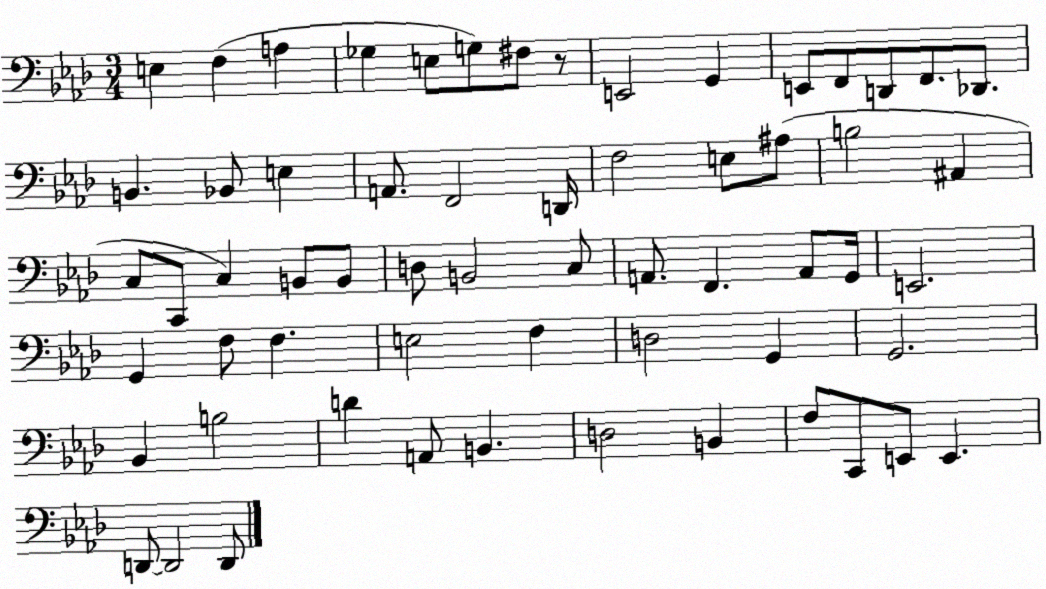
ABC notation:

X:1
T:
M:3/4
L:1/8
K:Ab clef=bass
=E,2 (F,2 =A,2 | _G,2 =E, =G,) ^F, z | =E,,4 G,,2 | =E,, F,, =D,, F,,3/2 _D,,3/2 |
=B,,3 _B,, =E,2 | =A,,3/2 F,,4 =D,,/2 | F,4 =E, (^A, | =B,4 ^A,,2 |
C, C,, C,2) =B,, =B,, | =D, =B,,4 C, | =A,,3/2 F,,3 =A,, G,,/2 | =E,,6 |
G,,2 F, F,3 | =E,4 F,2 | =D,4 G,,2 | G,,6 |
B,,2 =B,4 | =D2 =A,, =B,,3 | =D,4 =B,,2 | F, C,, =E,, =E,,3 |
=D,,- =D,,4 =D,, |]